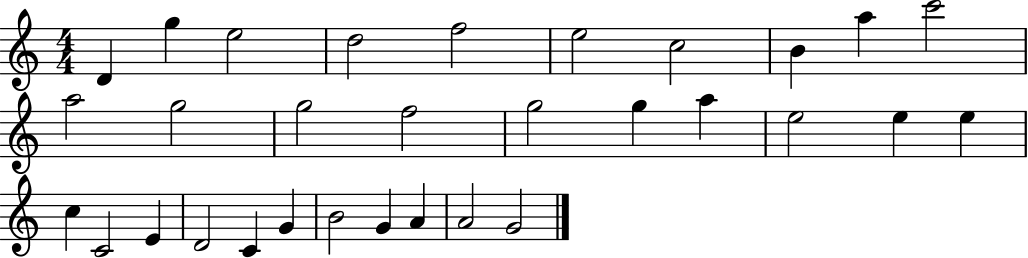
D4/q G5/q E5/h D5/h F5/h E5/h C5/h B4/q A5/q C6/h A5/h G5/h G5/h F5/h G5/h G5/q A5/q E5/h E5/q E5/q C5/q C4/h E4/q D4/h C4/q G4/q B4/h G4/q A4/q A4/h G4/h